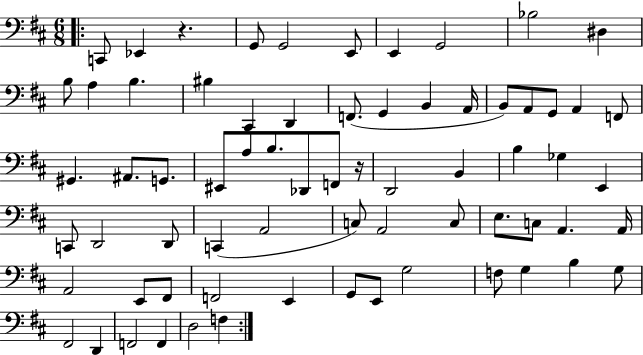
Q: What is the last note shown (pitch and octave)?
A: F3